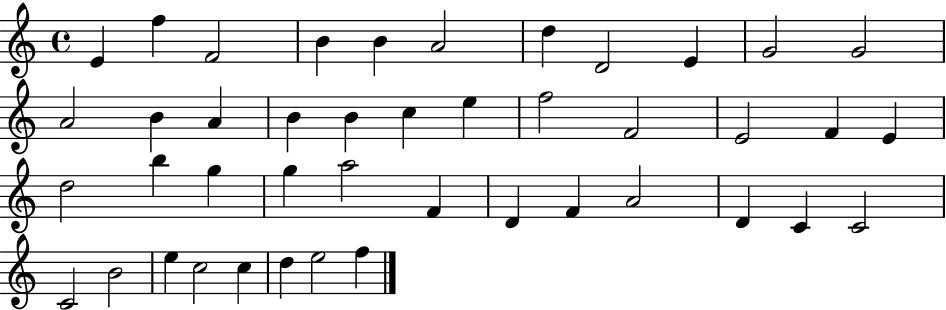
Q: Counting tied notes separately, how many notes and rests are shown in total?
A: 43